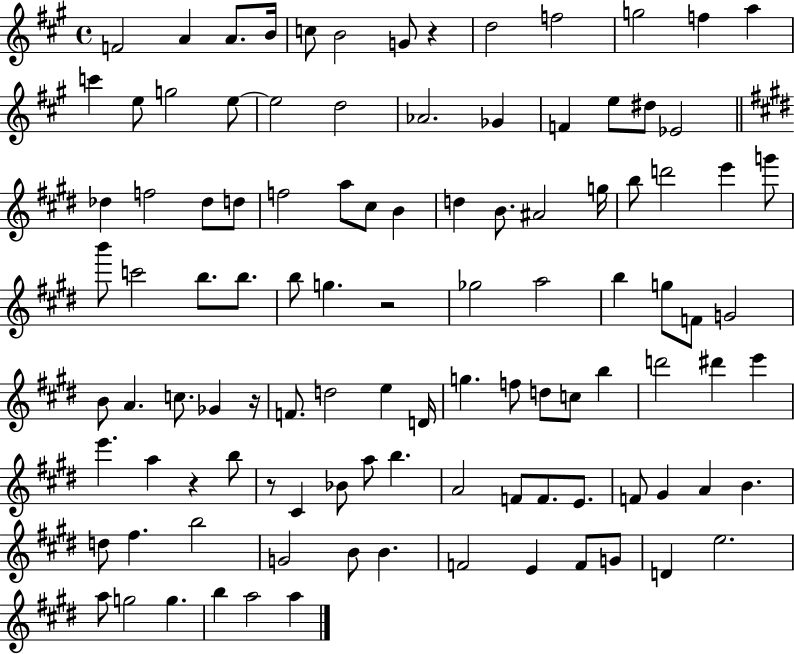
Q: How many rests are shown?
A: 5